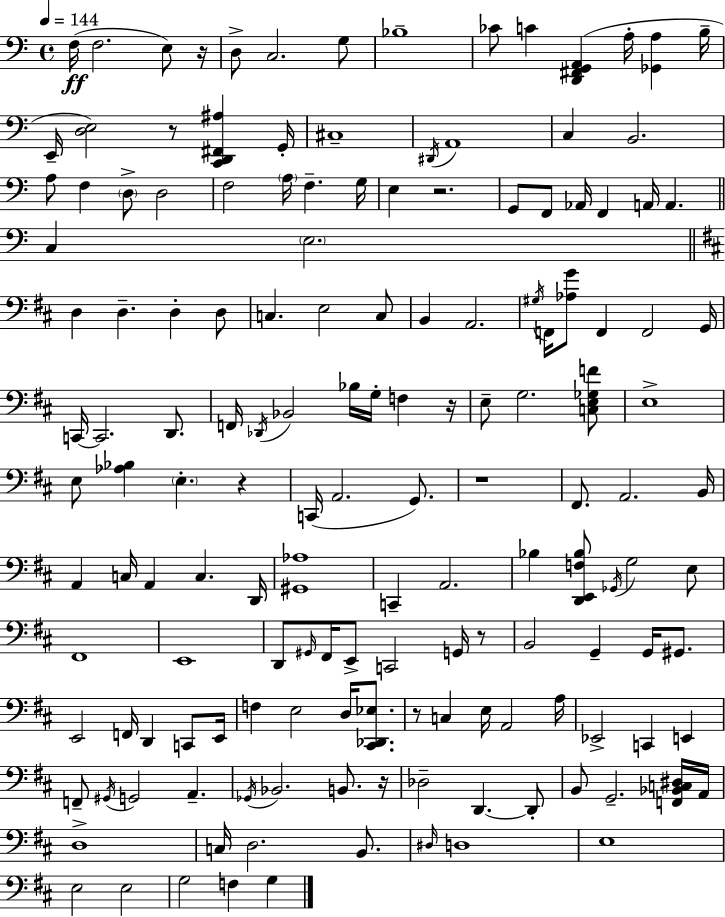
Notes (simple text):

F3/s F3/h. E3/e R/s D3/e C3/h. G3/e Bb3/w Cb4/e C4/q [D2,F#2,G2,A2]/q A3/s [Gb2,A3]/q B3/s E2/s [D3,E3]/h R/e [C2,D2,F#2,A#3]/q G2/s C#3/w {D#2/s} A2/w C3/q B2/h. A3/e F3/q D3/e D3/h F3/h A3/s F3/q. G3/s E3/q R/h. G2/e F2/e Ab2/s F2/q A2/s A2/q. C3/q E3/h. D3/q D3/q. D3/q D3/e C3/q. E3/h C3/e B2/q A2/h. {G#3/s} F2/s [Ab3,G4]/e F2/q F2/h G2/s C2/s C2/h. D2/e. F2/s {Db2/s} Bb2/h Bb3/s G3/s F3/q R/s E3/e G3/h. [C3,E3,Gb3,F4]/e E3/w E3/e [Ab3,Bb3]/q E3/q. R/q C2/s A2/h. G2/e. R/w F#2/e. A2/h. B2/s A2/q C3/s A2/q C3/q. D2/s [G#2,Ab3]/w C2/q A2/h. Bb3/q [D2,E2,F3,Bb3]/e {Gb2/s} G3/h E3/e F#2/w E2/w D2/e {G#2/s} F#2/s E2/e C2/h G2/s R/e B2/h G2/q G2/s G#2/e. E2/h F2/s D2/q C2/e E2/s F3/q E3/h D3/s [C#2,Db2,Eb3]/e. R/e C3/q E3/s A2/h A3/s Eb2/h C2/q E2/q F2/e {G#2/s} G2/h A2/q. {Gb2/s} Bb2/h. B2/e. R/s Db3/h D2/q. D2/e B2/e G2/h. [F2,Bb2,C3,D#3]/s A2/s D3/w C3/s D3/h. B2/e. {D#3/s} D3/w E3/w E3/h E3/h G3/h F3/q G3/q